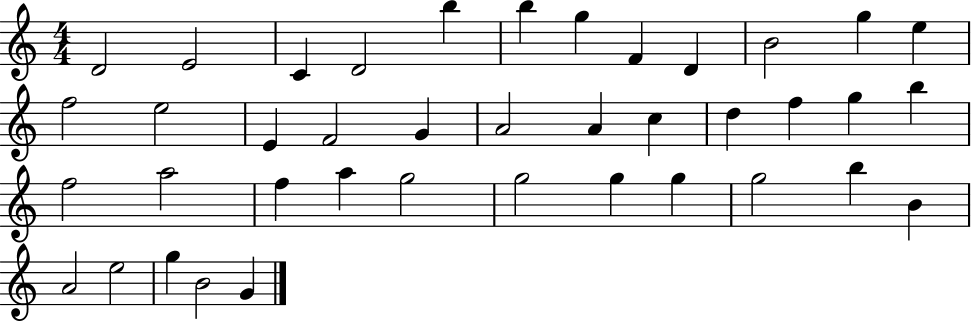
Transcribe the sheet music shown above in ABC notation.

X:1
T:
M:4/4
L:1/8
K:C
D4 E4 | C2 D4 b2 | b2 g2 F2 D2 | B4 g2 e2 |
f4 e4 | E2 F4 G2 | A4 A2 c2 | d2 f2 g2 b2 |
f4 a4 | f2 a2 g4 | g4 g2 g2 | g4 b2 B2 |
A4 e4 | g2 B4 G2 |]